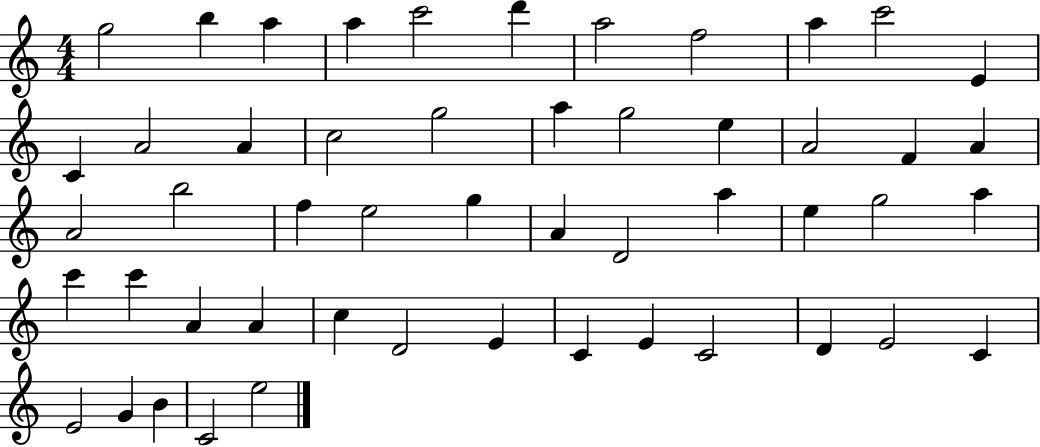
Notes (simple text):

G5/h B5/q A5/q A5/q C6/h D6/q A5/h F5/h A5/q C6/h E4/q C4/q A4/h A4/q C5/h G5/h A5/q G5/h E5/q A4/h F4/q A4/q A4/h B5/h F5/q E5/h G5/q A4/q D4/h A5/q E5/q G5/h A5/q C6/q C6/q A4/q A4/q C5/q D4/h E4/q C4/q E4/q C4/h D4/q E4/h C4/q E4/h G4/q B4/q C4/h E5/h